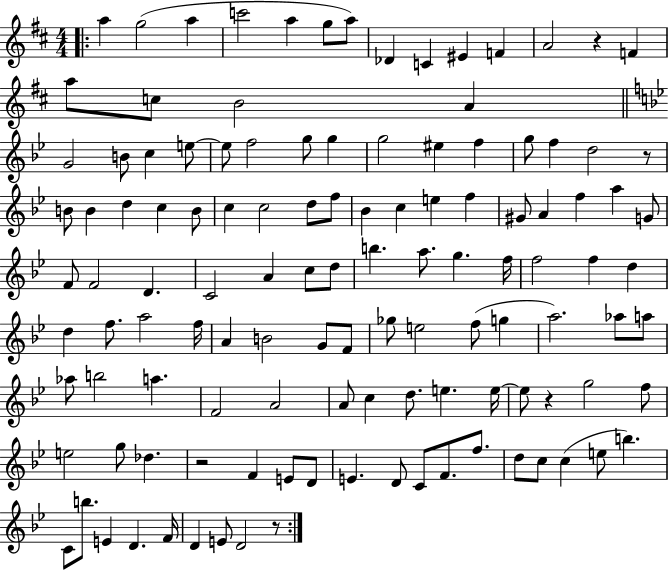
A5/q G5/h A5/q C6/h A5/q G5/e A5/e Db4/q C4/q E#4/q F4/q A4/h R/q F4/q A5/e C5/e B4/h A4/q G4/h B4/e C5/q E5/e E5/e F5/h G5/e G5/q G5/h E#5/q F5/q G5/e F5/q D5/h R/e B4/e B4/q D5/q C5/q B4/e C5/q C5/h D5/e F5/e Bb4/q C5/q E5/q F5/q G#4/e A4/q F5/q A5/q G4/e F4/e F4/h D4/q. C4/h A4/q C5/e D5/e B5/q. A5/e. G5/q. F5/s F5/h F5/q D5/q D5/q F5/e. A5/h F5/s A4/q B4/h G4/e F4/e Gb5/e E5/h F5/e G5/q A5/h. Ab5/e A5/e Ab5/e B5/h A5/q. F4/h A4/h A4/e C5/q D5/e. E5/q. E5/s E5/e R/q G5/h F5/e E5/h G5/e Db5/q. R/h F4/q E4/e D4/e E4/q. D4/e C4/e F4/e. F5/e. D5/e C5/e C5/q E5/e B5/q. C4/e B5/e. E4/q D4/q. F4/s D4/q E4/e D4/h R/e